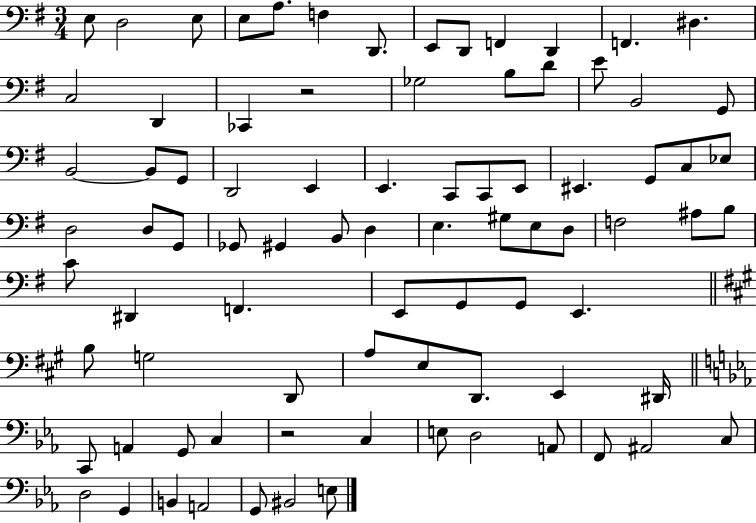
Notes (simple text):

E3/e D3/h E3/e E3/e A3/e. F3/q D2/e. E2/e D2/e F2/q D2/q F2/q. D#3/q. C3/h D2/q Cb2/q R/h Gb3/h B3/e D4/e E4/e B2/h G2/e B2/h B2/e G2/e D2/h E2/q E2/q. C2/e C2/e E2/e E#2/q. G2/e C3/e Eb3/e D3/h D3/e G2/e Gb2/e G#2/q B2/e D3/q E3/q. G#3/e E3/e D3/e F3/h A#3/e B3/e C4/e D#2/q F2/q. E2/e G2/e G2/e E2/q. B3/e G3/h D2/e A3/e E3/e D2/e. E2/q D#2/s C2/e A2/q G2/e C3/q R/h C3/q E3/e D3/h A2/e F2/e A#2/h C3/e D3/h G2/q B2/q A2/h G2/e B#2/h E3/e